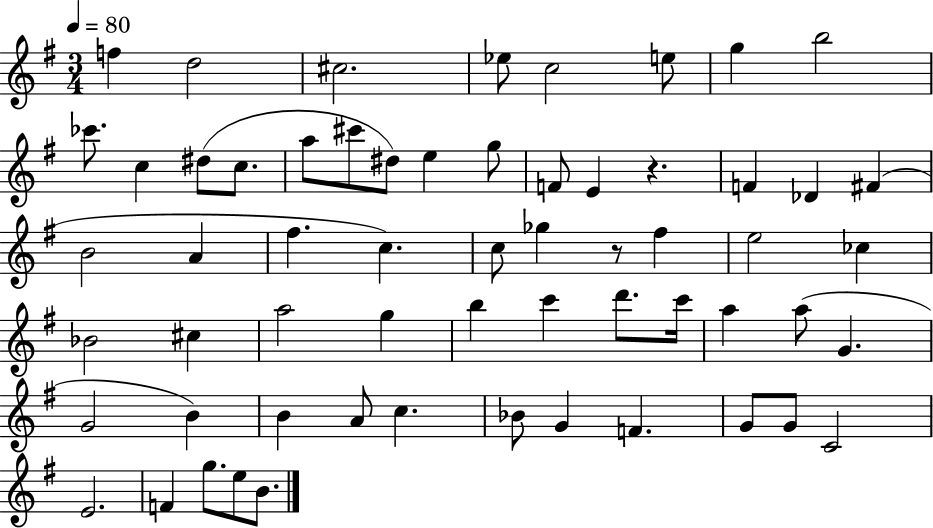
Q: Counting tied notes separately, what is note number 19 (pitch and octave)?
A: E4